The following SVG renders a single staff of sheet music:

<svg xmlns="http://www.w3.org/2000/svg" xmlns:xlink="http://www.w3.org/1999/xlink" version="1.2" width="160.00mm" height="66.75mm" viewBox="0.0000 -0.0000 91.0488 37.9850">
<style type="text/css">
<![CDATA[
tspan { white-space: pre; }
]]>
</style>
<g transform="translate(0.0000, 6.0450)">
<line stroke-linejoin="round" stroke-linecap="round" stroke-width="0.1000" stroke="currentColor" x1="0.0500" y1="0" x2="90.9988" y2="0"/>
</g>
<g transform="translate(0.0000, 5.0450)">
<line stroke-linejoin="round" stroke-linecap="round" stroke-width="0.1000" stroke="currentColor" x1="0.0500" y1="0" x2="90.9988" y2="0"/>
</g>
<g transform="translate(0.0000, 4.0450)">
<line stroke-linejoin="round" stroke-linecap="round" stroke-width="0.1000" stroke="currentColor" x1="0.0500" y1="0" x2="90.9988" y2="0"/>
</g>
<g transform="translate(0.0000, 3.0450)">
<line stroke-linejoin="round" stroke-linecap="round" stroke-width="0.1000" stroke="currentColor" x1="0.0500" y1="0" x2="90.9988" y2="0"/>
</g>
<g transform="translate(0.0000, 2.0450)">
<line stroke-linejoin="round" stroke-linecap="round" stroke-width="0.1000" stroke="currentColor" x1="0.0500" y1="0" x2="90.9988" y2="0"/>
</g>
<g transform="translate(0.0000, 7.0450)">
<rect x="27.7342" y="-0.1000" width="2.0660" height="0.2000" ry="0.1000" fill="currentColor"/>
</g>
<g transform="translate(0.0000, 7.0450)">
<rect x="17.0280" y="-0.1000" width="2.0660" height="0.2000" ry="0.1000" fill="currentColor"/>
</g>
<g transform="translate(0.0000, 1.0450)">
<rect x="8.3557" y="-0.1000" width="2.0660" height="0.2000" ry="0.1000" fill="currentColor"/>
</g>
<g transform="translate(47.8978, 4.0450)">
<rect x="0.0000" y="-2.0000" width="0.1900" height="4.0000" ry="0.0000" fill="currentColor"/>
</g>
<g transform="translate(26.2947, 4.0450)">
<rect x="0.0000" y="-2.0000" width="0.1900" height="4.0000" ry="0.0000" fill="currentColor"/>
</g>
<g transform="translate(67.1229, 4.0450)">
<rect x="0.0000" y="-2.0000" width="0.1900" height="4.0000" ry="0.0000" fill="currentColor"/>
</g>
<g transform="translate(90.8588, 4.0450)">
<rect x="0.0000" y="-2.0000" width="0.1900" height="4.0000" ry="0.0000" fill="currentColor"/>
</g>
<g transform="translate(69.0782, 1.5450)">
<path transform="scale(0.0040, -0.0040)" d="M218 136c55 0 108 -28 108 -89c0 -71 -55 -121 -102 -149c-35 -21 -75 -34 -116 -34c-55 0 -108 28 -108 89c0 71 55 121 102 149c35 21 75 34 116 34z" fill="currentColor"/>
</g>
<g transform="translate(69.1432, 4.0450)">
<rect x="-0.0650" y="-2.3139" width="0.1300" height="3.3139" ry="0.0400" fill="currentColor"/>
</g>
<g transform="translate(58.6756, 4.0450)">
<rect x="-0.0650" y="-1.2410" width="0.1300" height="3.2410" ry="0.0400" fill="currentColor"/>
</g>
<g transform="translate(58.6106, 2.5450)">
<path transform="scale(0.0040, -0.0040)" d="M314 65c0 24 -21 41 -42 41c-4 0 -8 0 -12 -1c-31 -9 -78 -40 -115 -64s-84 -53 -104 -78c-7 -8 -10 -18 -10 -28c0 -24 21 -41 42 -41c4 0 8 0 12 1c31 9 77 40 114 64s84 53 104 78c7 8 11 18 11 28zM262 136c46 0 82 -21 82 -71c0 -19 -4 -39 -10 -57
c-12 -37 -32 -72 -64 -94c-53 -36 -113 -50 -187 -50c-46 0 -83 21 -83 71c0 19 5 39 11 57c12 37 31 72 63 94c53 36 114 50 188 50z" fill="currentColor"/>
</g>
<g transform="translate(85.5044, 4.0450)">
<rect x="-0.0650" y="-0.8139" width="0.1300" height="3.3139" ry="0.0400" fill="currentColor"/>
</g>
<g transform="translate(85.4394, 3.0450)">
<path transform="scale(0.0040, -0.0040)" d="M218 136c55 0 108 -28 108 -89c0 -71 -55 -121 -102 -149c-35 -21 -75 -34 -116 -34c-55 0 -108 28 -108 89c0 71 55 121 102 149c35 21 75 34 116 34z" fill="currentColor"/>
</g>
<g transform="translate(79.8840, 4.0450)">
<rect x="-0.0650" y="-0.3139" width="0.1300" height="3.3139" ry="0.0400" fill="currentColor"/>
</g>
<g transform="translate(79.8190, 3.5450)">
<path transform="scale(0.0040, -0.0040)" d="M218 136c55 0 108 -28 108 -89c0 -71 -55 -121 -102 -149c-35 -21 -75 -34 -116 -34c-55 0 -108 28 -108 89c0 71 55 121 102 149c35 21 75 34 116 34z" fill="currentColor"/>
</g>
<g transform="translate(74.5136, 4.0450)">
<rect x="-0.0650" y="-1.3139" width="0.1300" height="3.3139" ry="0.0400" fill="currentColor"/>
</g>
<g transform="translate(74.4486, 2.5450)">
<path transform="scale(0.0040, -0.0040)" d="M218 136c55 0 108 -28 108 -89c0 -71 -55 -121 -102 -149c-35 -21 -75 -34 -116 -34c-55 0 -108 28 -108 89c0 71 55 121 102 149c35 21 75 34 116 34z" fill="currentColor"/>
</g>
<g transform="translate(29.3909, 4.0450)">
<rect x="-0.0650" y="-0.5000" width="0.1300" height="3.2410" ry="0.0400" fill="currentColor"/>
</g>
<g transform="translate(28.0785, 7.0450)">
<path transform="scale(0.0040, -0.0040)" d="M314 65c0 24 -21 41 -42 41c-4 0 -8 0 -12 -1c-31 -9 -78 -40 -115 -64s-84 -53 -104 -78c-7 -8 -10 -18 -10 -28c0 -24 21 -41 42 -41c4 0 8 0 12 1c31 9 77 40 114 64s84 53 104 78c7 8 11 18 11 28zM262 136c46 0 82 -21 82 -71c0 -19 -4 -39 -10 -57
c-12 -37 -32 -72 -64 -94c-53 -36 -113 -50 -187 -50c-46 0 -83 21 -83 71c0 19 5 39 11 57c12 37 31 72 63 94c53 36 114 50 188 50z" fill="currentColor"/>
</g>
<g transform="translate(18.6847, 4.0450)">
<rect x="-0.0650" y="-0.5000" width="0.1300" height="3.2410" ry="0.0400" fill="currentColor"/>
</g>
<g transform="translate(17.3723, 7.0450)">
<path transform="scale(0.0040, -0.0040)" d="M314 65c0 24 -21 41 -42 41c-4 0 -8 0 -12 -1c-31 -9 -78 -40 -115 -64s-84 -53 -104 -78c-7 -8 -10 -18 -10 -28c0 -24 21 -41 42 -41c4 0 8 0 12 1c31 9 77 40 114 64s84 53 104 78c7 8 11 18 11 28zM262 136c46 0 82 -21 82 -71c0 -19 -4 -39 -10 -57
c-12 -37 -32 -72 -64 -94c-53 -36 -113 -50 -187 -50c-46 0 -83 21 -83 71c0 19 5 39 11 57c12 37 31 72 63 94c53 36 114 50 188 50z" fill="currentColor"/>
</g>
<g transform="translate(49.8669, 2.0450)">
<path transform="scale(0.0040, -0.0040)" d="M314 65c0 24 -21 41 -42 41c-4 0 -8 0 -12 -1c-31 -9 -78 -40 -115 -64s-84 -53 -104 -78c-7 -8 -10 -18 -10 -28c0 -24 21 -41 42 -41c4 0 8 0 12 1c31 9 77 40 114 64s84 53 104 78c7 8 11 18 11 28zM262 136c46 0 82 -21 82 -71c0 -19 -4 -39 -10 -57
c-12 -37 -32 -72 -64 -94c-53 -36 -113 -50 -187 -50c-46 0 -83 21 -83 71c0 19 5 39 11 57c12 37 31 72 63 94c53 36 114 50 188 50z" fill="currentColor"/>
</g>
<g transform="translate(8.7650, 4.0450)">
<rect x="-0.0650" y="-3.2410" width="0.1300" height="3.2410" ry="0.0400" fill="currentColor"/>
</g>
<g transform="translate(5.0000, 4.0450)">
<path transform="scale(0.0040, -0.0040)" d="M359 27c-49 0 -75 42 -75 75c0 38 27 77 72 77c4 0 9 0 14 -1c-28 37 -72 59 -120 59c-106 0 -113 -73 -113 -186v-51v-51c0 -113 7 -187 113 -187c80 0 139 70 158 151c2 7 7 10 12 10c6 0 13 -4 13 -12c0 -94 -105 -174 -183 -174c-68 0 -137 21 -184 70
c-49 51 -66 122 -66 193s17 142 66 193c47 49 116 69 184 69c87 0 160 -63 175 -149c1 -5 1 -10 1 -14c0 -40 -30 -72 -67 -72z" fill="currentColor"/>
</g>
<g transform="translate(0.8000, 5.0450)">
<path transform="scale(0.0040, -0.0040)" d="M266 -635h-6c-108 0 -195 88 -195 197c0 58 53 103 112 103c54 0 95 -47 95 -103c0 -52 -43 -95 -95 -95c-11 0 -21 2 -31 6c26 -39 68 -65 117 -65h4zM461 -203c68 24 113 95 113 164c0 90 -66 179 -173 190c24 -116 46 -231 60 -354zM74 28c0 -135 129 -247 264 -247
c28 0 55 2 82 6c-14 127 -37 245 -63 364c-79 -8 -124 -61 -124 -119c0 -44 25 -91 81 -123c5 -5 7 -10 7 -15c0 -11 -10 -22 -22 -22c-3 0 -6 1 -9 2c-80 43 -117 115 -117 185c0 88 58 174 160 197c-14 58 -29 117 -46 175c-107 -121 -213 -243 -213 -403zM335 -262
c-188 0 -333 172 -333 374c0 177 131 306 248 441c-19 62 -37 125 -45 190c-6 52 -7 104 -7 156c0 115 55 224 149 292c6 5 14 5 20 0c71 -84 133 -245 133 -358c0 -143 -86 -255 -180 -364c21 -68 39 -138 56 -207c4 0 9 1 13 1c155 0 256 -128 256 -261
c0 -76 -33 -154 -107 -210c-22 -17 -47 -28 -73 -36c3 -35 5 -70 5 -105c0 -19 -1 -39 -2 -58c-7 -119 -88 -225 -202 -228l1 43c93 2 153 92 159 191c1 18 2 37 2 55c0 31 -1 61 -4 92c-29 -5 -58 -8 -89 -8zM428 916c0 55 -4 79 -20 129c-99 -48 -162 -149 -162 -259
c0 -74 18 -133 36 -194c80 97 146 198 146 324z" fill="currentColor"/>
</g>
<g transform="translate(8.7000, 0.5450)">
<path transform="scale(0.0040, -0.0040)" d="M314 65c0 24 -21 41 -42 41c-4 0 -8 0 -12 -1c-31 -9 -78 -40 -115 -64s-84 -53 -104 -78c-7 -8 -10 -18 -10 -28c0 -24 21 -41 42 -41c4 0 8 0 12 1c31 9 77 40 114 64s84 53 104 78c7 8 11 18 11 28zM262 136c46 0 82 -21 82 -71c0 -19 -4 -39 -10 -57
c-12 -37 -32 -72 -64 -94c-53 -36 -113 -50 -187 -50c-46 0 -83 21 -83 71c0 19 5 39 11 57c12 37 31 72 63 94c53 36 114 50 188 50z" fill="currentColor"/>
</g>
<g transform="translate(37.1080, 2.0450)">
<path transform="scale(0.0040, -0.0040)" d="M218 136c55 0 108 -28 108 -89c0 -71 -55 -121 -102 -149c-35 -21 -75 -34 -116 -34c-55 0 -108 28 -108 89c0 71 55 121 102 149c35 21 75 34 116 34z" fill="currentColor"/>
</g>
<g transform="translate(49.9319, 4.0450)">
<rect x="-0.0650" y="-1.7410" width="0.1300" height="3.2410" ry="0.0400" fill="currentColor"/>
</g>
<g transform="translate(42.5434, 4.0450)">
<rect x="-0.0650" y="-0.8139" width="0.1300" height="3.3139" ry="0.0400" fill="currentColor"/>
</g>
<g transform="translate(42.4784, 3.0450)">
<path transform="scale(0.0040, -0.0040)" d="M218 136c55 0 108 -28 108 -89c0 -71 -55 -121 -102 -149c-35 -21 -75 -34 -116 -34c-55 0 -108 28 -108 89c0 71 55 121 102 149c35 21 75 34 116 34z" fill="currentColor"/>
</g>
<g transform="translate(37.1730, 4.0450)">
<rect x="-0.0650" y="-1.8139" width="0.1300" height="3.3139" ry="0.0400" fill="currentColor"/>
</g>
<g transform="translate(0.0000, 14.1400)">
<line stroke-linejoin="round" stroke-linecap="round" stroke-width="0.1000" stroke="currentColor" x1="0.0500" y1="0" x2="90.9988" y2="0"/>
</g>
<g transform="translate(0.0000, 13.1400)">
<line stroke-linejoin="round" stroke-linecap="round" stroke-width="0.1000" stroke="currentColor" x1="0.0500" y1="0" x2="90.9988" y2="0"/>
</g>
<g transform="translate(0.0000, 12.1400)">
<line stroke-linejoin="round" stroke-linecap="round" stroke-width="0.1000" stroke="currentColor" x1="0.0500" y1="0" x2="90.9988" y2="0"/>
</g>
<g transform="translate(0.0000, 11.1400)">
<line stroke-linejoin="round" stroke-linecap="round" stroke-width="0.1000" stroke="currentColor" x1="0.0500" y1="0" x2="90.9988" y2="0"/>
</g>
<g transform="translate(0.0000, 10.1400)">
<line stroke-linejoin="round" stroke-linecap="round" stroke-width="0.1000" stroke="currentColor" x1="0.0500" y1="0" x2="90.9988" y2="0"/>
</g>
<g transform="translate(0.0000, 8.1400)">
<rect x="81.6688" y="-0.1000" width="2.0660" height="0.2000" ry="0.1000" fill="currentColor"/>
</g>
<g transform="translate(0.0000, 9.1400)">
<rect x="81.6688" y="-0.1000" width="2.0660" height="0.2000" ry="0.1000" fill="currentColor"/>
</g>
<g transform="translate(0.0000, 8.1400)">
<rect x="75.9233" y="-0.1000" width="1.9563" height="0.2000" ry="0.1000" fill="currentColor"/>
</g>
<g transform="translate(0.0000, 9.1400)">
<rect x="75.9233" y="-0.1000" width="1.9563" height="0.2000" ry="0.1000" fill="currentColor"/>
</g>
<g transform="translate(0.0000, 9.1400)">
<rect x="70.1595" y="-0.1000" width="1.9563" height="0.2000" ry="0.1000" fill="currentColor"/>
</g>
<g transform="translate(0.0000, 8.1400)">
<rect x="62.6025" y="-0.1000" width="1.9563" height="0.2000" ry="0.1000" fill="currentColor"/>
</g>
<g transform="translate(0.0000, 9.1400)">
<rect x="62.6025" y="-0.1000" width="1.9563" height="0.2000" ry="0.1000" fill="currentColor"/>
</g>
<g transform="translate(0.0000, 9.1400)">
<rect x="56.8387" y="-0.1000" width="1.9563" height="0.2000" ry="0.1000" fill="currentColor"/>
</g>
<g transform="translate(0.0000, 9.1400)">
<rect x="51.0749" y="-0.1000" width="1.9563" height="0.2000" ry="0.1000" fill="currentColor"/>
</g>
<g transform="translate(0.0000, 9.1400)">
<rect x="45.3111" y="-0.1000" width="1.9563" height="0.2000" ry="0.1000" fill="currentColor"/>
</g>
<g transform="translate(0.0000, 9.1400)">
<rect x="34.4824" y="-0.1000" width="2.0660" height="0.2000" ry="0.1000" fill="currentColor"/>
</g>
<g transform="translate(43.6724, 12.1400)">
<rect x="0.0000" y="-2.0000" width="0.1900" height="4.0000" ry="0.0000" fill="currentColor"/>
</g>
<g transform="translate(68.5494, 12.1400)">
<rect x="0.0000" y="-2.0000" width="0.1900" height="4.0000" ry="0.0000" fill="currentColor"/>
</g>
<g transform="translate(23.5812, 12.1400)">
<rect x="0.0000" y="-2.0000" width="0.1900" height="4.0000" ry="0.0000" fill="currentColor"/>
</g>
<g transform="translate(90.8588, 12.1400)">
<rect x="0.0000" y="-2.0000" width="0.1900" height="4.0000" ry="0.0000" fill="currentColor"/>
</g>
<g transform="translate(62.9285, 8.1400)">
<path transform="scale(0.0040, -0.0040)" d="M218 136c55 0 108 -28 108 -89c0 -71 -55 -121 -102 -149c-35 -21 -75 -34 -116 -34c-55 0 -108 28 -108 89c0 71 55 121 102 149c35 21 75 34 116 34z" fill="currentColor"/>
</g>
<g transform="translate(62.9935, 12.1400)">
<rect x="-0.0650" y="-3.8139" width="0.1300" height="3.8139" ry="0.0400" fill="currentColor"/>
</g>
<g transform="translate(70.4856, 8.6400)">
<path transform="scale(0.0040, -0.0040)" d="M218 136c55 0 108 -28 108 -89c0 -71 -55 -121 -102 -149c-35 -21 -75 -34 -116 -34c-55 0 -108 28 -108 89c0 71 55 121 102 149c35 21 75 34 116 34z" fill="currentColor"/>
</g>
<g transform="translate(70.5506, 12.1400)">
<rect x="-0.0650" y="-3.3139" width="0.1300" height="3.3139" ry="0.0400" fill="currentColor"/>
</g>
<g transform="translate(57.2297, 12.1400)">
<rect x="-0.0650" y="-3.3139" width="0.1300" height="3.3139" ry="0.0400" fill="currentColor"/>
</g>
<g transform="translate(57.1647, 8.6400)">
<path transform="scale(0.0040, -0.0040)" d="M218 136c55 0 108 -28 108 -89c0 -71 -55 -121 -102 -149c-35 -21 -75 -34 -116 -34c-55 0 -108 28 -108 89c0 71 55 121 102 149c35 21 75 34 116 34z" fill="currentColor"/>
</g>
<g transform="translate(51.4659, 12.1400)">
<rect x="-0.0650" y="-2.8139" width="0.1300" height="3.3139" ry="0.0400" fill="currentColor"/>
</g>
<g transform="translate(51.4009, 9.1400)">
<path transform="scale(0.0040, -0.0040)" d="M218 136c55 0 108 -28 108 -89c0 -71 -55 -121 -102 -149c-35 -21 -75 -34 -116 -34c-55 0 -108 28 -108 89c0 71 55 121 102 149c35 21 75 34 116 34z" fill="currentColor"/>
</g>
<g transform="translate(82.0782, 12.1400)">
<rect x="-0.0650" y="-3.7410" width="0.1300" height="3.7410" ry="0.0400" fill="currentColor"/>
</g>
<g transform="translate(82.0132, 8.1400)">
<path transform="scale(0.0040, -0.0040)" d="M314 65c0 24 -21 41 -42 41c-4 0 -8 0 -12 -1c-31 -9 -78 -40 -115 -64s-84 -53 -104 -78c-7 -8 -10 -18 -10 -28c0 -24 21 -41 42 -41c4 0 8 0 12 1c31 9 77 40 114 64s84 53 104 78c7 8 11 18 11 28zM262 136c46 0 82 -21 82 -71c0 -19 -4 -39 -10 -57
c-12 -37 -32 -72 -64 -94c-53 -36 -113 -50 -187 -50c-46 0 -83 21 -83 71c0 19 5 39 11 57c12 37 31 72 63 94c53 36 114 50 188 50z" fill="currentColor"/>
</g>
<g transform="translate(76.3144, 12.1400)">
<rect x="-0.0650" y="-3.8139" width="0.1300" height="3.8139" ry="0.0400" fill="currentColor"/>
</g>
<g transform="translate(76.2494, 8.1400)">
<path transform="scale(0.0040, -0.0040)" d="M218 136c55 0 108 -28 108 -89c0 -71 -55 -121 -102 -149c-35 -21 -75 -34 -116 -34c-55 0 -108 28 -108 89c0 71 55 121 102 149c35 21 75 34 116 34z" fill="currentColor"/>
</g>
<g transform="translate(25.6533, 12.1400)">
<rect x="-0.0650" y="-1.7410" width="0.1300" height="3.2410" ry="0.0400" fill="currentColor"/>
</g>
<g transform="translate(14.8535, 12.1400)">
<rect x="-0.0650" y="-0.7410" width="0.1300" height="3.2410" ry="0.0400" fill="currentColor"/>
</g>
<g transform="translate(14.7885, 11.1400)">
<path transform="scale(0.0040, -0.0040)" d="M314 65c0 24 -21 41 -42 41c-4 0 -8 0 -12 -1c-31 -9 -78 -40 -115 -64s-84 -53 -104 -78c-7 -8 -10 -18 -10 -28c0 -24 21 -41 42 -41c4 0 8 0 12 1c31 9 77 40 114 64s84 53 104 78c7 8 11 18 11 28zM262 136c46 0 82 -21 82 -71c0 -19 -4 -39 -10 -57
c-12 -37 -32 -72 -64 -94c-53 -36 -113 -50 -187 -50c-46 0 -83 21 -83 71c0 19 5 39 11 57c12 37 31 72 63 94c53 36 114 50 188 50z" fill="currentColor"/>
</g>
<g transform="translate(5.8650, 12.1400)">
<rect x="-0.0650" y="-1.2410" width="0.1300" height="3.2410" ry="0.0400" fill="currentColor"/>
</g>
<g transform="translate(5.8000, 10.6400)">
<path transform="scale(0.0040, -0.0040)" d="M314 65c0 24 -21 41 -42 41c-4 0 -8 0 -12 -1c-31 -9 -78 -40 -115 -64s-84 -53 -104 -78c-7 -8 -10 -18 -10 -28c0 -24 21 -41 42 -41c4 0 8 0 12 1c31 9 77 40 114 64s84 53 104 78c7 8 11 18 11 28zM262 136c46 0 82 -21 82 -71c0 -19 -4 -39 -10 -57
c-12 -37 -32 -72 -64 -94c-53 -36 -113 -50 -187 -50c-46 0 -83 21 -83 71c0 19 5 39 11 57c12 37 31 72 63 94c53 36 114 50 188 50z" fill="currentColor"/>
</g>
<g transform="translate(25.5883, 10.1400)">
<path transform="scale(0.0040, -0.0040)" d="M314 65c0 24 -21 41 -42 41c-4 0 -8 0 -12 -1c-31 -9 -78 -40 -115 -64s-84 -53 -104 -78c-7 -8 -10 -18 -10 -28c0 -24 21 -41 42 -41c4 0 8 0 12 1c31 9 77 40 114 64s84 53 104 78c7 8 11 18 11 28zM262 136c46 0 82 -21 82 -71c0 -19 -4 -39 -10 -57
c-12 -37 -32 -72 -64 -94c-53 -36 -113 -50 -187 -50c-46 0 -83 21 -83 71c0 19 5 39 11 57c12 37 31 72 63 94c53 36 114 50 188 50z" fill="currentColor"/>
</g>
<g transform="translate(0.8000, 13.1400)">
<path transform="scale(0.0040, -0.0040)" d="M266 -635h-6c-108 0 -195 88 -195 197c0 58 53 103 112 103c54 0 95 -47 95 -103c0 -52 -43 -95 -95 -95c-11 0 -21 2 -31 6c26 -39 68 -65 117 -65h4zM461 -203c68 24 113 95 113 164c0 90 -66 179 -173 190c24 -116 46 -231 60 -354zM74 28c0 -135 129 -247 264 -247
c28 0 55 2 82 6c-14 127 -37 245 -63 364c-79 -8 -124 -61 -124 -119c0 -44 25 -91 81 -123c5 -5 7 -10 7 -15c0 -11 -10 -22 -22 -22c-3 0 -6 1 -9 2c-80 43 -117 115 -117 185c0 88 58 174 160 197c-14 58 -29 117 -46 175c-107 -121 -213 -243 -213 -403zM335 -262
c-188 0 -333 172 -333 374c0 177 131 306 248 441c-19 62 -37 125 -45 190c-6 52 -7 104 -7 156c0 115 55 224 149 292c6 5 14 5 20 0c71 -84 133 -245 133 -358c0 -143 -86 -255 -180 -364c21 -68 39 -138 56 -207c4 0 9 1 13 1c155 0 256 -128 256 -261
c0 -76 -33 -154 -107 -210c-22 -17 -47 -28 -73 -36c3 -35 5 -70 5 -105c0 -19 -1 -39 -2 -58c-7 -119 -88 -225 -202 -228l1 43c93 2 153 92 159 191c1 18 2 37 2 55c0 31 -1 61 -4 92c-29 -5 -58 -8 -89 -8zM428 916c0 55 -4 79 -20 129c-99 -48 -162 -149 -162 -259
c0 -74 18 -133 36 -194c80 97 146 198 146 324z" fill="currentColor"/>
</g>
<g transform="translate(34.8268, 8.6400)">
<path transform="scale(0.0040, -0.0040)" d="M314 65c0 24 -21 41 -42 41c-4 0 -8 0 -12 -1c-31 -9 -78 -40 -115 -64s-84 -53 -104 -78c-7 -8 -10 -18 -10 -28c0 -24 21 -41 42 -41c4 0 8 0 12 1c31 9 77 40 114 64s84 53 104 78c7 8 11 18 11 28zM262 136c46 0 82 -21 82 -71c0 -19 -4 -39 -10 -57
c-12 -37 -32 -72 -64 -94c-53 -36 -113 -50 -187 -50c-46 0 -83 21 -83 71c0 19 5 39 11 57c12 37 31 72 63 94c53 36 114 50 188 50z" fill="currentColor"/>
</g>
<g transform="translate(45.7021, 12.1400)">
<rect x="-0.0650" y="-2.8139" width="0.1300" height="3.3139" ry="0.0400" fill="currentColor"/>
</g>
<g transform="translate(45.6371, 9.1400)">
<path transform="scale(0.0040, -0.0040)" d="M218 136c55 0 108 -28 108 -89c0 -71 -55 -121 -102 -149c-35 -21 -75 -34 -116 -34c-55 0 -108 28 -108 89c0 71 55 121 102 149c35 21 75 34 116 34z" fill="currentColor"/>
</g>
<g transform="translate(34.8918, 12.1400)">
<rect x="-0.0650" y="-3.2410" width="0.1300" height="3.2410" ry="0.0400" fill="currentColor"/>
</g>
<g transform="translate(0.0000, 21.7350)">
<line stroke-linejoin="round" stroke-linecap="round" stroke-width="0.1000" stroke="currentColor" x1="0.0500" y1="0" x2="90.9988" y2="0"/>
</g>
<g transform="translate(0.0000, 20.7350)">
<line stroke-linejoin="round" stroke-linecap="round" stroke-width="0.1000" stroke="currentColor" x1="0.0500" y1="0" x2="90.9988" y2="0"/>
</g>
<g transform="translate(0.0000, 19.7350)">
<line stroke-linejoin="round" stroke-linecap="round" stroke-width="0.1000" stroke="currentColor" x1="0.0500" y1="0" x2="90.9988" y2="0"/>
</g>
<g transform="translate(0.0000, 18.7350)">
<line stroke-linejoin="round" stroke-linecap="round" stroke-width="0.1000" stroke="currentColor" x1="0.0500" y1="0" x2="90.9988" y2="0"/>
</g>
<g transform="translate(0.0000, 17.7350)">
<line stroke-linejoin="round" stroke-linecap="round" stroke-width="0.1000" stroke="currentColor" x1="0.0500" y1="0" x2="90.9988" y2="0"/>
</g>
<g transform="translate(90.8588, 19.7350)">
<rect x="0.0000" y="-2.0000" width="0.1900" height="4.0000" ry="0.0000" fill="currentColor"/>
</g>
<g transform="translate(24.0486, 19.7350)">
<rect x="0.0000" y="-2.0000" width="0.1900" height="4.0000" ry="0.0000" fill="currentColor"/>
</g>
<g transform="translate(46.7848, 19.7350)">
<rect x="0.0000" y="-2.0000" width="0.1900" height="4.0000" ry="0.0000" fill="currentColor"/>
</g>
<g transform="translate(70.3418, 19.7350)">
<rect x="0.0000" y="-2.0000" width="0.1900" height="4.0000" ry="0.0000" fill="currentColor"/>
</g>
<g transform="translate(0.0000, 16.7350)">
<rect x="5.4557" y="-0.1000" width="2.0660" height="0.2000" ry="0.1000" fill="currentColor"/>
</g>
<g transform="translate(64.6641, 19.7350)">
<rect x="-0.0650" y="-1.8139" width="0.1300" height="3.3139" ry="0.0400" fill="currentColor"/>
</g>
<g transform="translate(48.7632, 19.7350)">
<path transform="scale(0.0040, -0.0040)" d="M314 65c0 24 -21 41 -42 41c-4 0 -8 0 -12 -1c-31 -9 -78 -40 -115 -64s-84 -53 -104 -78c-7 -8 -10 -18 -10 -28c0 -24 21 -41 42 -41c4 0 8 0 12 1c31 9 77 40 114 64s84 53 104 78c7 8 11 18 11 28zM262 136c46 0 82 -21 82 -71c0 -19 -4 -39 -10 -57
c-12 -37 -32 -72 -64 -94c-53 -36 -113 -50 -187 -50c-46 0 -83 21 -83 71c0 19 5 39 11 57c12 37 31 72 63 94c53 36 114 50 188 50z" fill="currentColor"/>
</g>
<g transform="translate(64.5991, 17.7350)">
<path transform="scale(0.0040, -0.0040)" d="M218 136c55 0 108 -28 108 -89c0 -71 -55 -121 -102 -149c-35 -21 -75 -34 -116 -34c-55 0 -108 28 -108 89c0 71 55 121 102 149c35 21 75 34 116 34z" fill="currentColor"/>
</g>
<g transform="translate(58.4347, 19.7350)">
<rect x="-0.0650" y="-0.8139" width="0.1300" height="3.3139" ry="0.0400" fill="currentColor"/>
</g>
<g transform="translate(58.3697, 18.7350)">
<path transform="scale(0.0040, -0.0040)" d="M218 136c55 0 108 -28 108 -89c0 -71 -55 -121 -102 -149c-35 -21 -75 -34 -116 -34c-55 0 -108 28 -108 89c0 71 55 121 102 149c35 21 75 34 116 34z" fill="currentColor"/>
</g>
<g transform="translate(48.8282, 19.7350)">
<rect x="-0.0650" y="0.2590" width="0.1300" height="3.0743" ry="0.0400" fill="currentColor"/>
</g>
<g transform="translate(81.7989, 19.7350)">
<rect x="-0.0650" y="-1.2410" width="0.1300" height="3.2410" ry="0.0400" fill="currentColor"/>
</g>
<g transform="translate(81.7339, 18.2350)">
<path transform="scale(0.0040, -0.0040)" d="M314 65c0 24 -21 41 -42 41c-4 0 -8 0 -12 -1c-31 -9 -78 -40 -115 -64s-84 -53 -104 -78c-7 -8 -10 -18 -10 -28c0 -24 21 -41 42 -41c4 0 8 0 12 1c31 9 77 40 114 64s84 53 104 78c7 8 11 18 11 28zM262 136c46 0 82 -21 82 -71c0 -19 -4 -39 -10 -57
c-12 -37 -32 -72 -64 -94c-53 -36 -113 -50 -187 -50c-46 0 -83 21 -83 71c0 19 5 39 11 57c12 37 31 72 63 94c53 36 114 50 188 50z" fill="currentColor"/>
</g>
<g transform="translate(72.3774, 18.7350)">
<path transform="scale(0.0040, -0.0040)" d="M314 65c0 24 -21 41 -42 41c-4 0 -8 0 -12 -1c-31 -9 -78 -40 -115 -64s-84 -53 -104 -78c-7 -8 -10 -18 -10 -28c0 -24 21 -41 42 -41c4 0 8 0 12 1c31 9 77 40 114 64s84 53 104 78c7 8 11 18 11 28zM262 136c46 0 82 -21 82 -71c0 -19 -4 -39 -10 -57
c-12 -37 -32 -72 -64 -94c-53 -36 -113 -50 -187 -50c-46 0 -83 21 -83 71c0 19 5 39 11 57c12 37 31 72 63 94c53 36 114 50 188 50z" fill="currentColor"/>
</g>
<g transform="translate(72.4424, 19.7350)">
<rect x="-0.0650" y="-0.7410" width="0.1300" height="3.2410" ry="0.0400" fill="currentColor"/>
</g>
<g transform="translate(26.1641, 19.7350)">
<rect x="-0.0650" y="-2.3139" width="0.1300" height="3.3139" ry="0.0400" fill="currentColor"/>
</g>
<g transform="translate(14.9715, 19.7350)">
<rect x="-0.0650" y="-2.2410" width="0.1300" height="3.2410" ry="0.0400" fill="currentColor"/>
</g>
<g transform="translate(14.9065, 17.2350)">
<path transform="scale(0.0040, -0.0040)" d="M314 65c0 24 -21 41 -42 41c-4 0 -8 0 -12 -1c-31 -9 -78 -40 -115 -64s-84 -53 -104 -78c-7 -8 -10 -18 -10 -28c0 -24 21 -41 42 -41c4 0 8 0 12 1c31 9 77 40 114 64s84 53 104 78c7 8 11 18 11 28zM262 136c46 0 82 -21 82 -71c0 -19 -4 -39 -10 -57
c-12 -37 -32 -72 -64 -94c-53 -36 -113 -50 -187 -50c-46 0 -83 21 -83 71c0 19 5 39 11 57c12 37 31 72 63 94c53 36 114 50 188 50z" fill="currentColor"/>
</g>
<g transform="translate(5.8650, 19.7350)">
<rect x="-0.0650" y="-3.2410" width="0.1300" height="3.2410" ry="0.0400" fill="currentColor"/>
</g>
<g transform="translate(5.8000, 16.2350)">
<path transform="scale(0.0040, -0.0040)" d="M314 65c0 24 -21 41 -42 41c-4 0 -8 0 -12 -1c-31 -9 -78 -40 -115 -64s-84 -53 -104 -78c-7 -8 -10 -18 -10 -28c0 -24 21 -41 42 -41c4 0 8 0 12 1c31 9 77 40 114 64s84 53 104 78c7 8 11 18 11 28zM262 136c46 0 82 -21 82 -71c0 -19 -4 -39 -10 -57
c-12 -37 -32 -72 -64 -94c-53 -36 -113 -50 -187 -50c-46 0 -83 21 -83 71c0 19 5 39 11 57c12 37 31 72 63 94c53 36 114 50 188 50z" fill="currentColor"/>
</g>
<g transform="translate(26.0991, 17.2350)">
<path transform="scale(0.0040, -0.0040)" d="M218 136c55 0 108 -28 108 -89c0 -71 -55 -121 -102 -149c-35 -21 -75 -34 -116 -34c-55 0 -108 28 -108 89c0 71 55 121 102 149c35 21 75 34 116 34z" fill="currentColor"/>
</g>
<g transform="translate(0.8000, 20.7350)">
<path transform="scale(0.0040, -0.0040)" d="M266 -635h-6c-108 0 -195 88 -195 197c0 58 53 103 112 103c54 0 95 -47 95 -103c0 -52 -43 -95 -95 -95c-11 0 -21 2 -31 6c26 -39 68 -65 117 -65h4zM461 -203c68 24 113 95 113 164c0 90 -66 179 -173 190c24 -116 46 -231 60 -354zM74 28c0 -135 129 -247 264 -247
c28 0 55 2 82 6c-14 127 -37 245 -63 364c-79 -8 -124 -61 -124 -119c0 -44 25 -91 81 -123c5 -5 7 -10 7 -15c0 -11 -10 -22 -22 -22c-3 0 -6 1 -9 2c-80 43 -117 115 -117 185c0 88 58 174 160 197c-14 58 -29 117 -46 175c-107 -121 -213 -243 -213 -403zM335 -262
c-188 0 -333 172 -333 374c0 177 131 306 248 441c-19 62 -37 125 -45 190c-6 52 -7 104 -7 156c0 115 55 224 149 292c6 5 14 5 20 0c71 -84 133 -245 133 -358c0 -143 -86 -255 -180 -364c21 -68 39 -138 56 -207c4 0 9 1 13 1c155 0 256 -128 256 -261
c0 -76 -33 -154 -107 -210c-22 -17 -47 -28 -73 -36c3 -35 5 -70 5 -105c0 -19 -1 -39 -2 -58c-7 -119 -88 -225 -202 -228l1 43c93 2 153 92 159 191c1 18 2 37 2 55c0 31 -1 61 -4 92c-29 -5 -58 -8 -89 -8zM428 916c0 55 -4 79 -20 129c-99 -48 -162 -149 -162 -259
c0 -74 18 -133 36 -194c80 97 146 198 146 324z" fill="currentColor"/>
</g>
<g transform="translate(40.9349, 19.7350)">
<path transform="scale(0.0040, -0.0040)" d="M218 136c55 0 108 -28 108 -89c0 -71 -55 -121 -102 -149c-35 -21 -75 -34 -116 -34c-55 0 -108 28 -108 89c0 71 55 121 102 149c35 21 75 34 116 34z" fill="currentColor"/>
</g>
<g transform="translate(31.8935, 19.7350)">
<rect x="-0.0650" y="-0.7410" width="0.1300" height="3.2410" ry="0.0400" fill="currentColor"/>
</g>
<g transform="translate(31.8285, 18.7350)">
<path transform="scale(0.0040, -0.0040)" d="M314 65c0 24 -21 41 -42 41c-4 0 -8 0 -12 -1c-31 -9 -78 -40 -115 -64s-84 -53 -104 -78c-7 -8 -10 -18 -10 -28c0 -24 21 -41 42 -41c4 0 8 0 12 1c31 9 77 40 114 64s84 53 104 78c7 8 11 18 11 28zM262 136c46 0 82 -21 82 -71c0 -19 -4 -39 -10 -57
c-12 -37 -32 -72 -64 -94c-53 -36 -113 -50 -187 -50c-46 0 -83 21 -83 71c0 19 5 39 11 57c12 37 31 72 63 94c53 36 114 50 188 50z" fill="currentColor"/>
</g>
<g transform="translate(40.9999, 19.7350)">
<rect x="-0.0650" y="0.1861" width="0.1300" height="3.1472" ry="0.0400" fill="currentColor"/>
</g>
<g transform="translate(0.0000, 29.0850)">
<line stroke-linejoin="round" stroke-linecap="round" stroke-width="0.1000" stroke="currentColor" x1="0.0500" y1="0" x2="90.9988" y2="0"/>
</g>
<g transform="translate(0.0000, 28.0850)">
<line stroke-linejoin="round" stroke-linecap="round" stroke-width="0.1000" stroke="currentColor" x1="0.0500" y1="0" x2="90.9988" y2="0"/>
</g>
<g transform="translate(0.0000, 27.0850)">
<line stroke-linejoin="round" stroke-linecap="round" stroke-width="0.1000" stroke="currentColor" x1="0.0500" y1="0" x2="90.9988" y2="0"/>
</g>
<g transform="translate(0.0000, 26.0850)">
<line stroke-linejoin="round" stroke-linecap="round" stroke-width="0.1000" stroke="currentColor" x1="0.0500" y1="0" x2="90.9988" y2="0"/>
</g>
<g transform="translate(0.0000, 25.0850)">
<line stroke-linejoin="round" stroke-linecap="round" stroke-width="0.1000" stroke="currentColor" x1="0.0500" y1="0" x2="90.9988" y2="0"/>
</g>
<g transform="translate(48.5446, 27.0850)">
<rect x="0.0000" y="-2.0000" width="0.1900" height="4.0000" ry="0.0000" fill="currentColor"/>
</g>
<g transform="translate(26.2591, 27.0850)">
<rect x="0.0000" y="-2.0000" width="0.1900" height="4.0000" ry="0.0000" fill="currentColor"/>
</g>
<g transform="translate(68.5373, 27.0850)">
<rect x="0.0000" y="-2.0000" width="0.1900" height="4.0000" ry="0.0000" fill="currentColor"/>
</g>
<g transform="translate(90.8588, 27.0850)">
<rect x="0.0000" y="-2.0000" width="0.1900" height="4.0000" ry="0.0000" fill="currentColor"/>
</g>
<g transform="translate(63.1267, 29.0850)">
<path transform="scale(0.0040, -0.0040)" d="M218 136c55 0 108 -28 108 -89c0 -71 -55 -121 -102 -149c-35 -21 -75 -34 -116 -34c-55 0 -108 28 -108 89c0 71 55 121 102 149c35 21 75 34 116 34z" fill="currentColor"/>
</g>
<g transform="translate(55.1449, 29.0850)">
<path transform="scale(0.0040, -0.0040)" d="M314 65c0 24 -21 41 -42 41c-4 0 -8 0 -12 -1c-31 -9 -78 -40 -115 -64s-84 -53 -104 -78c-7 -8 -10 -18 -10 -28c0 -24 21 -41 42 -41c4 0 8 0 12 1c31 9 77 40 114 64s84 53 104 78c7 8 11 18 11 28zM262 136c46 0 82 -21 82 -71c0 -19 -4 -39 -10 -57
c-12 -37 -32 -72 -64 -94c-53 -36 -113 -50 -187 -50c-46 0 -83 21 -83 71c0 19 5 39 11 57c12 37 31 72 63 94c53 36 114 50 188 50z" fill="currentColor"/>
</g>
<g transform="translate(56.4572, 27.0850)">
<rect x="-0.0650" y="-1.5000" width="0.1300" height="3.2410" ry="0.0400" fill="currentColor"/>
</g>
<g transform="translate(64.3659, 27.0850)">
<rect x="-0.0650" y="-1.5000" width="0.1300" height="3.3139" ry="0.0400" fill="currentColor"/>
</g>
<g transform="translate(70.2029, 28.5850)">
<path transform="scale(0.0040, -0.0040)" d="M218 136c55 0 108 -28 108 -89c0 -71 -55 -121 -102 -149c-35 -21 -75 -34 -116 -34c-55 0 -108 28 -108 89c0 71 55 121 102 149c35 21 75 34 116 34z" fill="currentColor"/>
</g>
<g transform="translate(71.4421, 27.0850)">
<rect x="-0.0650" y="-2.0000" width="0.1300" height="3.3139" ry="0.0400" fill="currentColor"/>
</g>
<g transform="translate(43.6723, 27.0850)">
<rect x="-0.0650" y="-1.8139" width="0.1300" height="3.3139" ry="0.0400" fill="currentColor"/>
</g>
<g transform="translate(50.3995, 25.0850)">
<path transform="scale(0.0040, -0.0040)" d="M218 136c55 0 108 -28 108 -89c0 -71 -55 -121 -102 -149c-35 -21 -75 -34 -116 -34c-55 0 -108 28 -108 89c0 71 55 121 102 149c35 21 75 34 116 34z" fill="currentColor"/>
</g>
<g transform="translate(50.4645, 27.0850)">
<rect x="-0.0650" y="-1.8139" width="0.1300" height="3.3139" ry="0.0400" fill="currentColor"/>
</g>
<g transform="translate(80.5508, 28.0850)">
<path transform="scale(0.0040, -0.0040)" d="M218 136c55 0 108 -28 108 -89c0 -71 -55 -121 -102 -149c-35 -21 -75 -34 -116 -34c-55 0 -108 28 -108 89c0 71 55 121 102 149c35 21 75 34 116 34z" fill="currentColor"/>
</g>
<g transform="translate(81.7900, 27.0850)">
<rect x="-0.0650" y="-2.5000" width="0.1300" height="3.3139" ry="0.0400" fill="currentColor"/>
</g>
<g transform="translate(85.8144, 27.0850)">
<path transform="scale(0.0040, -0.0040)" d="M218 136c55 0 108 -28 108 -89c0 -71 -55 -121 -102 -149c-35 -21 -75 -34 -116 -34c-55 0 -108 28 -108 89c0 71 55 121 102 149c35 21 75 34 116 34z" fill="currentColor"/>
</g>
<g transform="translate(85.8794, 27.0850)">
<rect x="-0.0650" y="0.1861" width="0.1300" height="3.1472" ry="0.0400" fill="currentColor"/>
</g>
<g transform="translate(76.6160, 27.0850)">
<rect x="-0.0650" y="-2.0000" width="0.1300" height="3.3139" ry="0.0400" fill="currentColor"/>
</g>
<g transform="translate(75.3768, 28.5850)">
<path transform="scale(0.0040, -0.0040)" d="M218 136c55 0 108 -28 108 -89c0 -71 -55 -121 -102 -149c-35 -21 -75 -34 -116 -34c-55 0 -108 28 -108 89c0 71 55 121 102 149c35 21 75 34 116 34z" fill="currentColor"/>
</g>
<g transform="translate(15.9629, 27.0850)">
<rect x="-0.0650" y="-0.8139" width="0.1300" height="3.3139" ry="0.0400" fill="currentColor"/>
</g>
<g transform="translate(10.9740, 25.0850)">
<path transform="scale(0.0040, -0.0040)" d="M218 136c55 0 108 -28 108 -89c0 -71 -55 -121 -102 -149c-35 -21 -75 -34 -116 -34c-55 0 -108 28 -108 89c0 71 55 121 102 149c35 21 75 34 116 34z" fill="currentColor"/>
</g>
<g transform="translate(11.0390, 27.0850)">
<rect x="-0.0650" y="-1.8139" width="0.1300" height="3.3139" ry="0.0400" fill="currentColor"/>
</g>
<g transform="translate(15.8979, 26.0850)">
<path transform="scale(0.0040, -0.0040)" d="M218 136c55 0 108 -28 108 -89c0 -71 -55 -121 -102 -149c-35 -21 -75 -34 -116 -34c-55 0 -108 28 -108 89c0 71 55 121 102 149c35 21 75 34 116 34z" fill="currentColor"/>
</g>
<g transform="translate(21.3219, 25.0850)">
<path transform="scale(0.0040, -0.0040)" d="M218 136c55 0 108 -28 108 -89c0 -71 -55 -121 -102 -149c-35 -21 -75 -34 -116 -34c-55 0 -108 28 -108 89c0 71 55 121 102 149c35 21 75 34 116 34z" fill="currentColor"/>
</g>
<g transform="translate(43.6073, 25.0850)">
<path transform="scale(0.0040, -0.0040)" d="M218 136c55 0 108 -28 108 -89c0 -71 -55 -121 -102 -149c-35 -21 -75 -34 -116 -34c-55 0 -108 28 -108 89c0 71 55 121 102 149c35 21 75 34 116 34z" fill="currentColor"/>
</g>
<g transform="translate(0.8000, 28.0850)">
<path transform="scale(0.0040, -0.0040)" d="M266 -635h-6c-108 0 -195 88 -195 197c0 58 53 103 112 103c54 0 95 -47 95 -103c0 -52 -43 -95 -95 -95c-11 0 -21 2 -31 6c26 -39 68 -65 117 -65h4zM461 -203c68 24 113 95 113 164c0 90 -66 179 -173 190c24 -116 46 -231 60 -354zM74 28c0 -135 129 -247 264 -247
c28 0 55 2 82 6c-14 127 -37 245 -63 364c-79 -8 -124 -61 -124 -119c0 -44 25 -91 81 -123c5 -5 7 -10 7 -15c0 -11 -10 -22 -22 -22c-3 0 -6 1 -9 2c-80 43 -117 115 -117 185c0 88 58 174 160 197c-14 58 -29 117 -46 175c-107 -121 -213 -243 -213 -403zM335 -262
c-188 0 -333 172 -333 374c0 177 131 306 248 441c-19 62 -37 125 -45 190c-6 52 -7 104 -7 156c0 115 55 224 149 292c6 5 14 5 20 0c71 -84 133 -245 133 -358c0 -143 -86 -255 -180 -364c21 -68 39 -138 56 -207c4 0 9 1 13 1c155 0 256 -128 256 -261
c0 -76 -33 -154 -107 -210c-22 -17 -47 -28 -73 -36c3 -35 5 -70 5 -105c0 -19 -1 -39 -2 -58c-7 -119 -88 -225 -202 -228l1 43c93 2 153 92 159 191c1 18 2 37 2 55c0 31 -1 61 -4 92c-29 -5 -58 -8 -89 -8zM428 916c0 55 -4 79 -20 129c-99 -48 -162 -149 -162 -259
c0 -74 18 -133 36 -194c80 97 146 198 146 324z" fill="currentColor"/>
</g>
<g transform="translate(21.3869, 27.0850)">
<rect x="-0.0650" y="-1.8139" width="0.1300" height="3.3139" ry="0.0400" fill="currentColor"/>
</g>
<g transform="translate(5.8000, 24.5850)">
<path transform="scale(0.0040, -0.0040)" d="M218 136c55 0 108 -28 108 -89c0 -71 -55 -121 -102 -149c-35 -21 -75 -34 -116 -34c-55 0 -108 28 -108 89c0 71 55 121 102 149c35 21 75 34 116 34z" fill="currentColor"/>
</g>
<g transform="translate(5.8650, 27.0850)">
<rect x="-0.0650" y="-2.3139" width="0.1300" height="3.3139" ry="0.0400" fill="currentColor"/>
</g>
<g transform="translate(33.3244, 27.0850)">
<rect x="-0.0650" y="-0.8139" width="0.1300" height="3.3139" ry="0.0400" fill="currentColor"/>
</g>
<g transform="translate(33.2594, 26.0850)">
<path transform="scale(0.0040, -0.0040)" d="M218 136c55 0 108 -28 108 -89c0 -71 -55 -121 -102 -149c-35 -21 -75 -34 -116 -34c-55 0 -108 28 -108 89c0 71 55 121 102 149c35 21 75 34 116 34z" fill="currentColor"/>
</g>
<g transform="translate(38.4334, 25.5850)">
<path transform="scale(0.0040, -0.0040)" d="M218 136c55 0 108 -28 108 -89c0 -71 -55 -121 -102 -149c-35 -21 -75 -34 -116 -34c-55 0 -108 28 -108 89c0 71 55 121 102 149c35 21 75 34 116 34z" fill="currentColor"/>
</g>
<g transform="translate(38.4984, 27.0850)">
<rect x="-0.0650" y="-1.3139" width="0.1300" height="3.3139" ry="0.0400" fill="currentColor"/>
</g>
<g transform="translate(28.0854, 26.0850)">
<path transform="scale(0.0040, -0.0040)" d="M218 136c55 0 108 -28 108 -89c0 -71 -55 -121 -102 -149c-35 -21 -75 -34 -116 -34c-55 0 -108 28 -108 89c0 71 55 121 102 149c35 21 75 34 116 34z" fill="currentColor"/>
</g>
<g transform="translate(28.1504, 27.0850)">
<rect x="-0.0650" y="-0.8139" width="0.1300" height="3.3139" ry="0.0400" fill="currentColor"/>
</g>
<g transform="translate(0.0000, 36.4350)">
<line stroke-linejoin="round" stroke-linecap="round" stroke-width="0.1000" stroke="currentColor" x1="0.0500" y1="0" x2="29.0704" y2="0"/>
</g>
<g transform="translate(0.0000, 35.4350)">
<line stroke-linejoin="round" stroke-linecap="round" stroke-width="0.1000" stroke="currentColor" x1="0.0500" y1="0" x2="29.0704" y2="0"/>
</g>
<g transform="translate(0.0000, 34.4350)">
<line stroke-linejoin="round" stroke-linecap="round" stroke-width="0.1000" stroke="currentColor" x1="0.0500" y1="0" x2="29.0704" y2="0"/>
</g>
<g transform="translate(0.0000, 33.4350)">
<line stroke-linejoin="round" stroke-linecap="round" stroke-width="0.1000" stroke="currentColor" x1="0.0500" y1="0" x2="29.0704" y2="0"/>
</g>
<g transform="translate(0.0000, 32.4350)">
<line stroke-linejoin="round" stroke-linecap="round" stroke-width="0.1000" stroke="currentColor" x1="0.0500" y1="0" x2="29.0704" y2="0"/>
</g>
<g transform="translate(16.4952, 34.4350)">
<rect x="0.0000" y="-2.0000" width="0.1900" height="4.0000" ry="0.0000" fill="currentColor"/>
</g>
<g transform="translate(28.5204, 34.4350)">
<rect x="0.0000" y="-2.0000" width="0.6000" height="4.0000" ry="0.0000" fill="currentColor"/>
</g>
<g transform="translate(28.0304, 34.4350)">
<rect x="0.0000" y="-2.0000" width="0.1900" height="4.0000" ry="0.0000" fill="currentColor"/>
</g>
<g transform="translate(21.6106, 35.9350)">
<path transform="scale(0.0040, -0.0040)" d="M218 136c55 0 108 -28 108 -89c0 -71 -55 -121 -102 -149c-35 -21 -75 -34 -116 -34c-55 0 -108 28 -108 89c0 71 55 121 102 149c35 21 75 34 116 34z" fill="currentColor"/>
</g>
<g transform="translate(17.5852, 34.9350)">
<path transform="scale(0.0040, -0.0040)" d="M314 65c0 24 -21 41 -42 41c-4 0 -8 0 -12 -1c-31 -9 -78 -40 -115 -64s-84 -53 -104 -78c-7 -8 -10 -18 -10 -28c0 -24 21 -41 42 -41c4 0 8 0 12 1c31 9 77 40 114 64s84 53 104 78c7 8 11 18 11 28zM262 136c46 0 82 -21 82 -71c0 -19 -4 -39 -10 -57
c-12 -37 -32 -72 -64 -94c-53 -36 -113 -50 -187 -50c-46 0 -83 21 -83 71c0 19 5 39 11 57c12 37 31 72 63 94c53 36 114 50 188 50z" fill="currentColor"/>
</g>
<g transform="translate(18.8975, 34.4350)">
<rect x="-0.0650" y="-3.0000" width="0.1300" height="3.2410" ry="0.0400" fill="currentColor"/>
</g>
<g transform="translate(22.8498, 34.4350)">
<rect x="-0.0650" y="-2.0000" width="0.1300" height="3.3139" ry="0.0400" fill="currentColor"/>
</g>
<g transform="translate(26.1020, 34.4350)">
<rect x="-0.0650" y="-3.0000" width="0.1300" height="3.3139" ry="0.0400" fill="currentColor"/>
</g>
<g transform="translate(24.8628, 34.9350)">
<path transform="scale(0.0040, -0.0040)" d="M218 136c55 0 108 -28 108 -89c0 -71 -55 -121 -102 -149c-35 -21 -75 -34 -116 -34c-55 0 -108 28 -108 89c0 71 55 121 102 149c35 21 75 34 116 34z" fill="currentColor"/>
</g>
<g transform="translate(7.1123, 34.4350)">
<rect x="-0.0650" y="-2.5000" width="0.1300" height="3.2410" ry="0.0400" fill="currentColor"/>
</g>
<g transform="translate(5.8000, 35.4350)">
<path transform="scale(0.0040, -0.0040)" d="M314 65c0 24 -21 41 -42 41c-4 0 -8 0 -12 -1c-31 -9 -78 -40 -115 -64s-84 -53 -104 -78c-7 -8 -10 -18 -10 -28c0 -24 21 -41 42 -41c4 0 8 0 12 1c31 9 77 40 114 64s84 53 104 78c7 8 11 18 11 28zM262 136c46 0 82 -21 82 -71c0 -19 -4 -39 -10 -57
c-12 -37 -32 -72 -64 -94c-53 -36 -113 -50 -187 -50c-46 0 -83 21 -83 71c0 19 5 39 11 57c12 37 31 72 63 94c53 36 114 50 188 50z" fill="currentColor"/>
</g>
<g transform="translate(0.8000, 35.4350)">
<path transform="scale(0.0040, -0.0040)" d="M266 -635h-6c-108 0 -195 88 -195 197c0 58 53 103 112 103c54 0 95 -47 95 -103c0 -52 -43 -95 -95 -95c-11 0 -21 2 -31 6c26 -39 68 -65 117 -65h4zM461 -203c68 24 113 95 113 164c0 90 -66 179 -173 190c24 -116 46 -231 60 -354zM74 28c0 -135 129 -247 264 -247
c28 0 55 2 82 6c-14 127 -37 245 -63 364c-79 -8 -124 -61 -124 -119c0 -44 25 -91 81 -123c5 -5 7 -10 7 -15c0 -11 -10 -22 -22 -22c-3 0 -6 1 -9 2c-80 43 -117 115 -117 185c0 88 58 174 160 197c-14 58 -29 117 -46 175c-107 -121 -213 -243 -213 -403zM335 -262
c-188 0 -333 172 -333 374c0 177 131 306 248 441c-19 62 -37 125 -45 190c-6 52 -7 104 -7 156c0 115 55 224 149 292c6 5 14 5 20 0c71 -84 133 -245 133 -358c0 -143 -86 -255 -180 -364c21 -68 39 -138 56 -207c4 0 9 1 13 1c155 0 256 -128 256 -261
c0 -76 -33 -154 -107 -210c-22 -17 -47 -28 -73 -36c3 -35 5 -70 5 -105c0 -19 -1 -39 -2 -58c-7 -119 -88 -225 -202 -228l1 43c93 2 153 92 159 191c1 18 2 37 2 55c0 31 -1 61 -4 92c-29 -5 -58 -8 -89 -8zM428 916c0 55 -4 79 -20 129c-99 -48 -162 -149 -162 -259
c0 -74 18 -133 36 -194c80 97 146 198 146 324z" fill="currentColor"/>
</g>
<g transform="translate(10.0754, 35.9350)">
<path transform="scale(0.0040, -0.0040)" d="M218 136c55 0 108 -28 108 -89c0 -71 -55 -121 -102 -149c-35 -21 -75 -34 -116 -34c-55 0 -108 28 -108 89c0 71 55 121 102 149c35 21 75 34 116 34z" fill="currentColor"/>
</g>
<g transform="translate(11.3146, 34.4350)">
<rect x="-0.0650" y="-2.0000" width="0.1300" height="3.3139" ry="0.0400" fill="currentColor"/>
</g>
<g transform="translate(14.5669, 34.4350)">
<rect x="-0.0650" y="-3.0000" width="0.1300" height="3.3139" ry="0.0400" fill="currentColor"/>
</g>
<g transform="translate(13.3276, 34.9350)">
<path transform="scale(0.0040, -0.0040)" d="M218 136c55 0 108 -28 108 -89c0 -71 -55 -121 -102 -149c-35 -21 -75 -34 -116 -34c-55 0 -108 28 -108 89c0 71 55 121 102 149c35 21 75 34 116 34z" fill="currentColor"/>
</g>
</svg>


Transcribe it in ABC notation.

X:1
T:
M:C
L:1/8
K:C
b4 C4 | C4 f2 d2 | f4 e4 | g2 e2 c2 d2 |
e4 d4 | f4 b4 | a2 a2 b2 c'2 | b2 c'2 c'4 |
b4 g4 | g2 d4 B2 | B4 d2 f2 | d4 e4 |
g2 f2 d2 f2 | d2 d2 e2 f2 | f2 E4 E2 | F2 F2 G2 B2 |
G4 F2 A2 | A4 F2 A2 |]